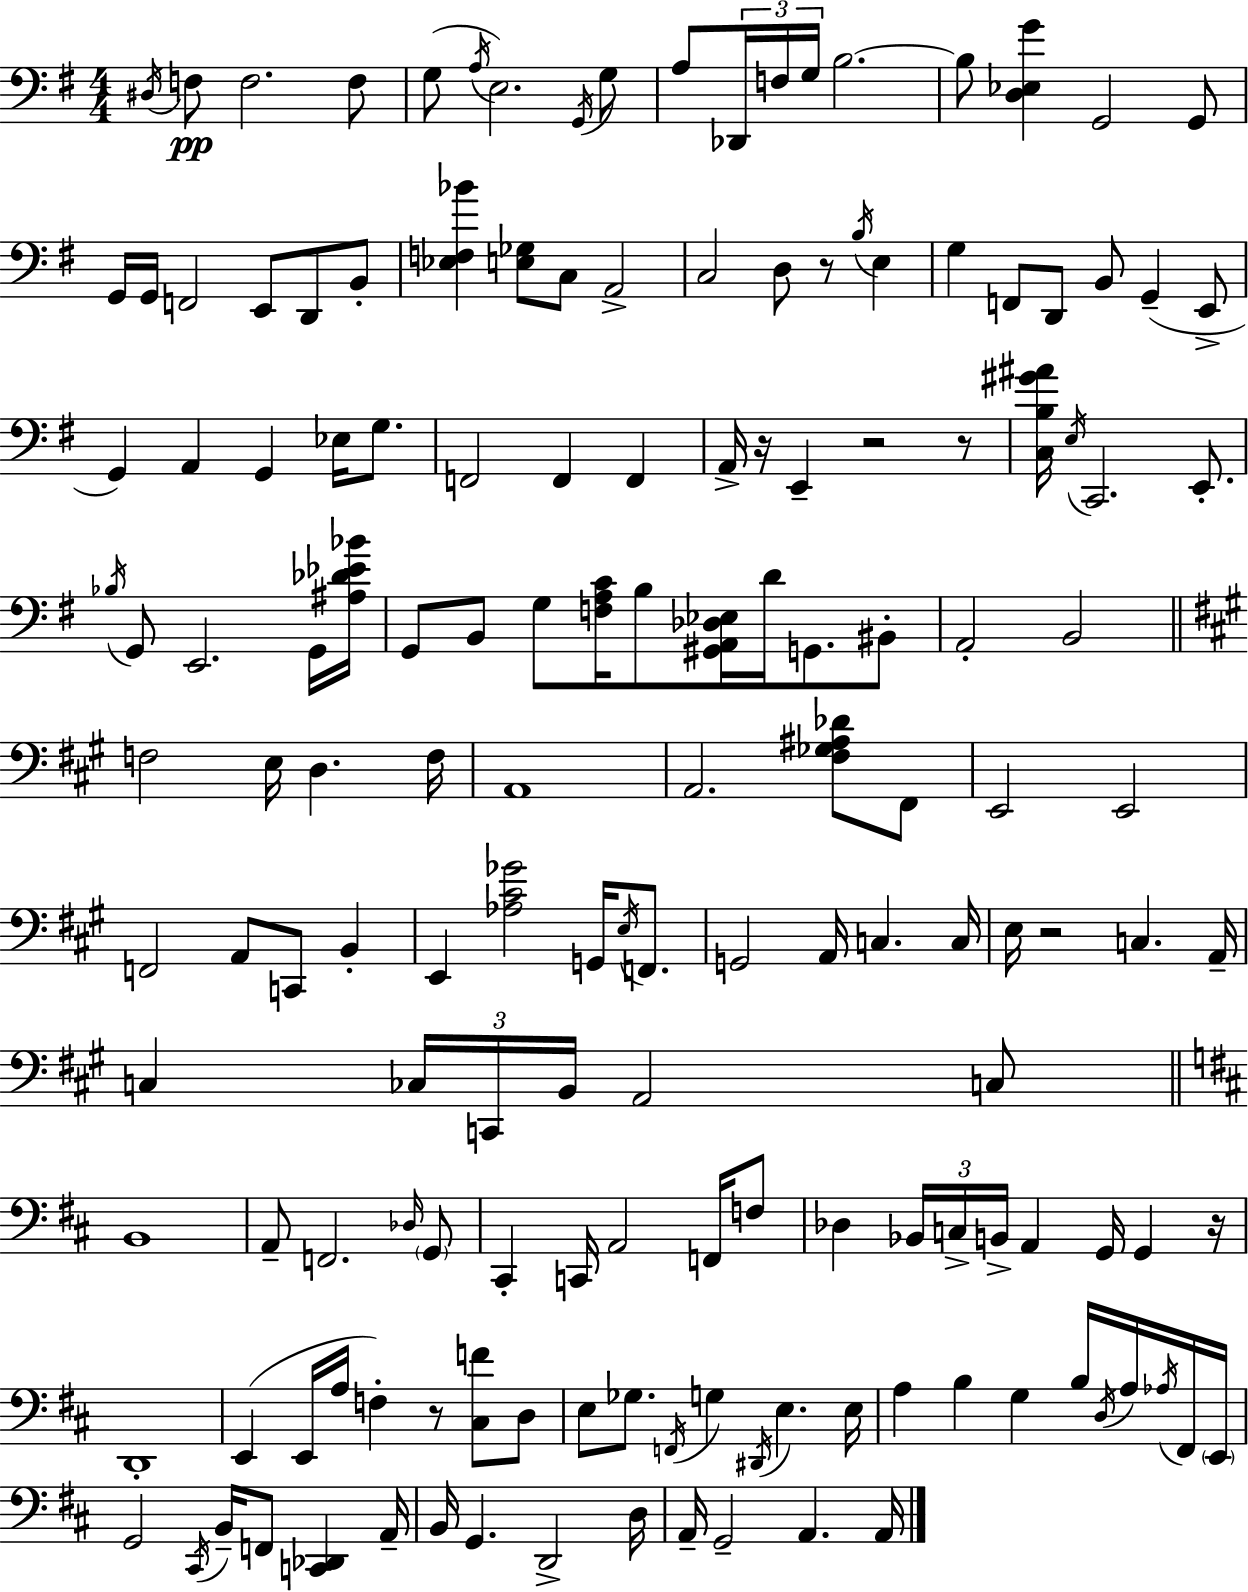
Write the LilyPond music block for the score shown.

{
  \clef bass
  \numericTimeSignature
  \time 4/4
  \key g \major
  \acciaccatura { dis16 }\pp f8 f2. f8 | g8( \acciaccatura { a16 } e2.) \acciaccatura { g,16 } g8 | a8 \tuplet 3/2 { des,16 f16 g16 } b2.~ | b8 <d ees g'>4 g,2 g,8 | \break g,16 g,16 f,2 e,8 d,8 b,8-. | <ees f bes'>4 <e ges>8 c8 a,2-> | c2 d8 r8 \acciaccatura { b16 } e4 | g4 f,8 d,8 b,8 g,4--( e,8-> | \break g,4) a,4 g,4 ees16 g8. | f,2 f,4 f,4 | a,16-> r16 e,4-- r2 r8 | <c b gis' ais'>16 \acciaccatura { e16 } c,2. e,8.-. | \break \acciaccatura { bes16 } g,8 e,2. g,16 <ais des' ees' bes'>16 | g,8 b,8 g8 <f a c'>16 b8 <gis, a, des ees>16 d'16 g,8. bis,8-. | a,2-. b,2 | \bar "||" \break \key a \major f2 e16 d4. f16 | a,1 | a,2. <fis ges ais des'>8 fis,8 | e,2 e,2 | \break f,2 a,8 c,8 b,4-. | e,4 <aes cis' ges'>2 g,16 \acciaccatura { e16 } f,8. | g,2 a,16 c4. c16 | e16 r2 c4. a,16-- | \break c4 \tuplet 3/2 { ces16 c,16 b,16 } a,2 c8 | \bar "||" \break \key b \minor b,1 | a,8-- f,2. \grace { des16 } \parenthesize g,8 | cis,4-. c,16 a,2 f,16 f8 | des4 \tuplet 3/2 { bes,16 c16-> b,16-> } a,4 g,16 g,4 r16 | \break d,1-. | e,4( e,16 a16 f4-.) r8 <cis f'>8 d8 | e8 ges8. \acciaccatura { f,16 } g4 \acciaccatura { dis,16 } e4. e16 | a4 b4 g4 b16 \acciaccatura { d16 } a16 \acciaccatura { aes16 } fis,16 \parenthesize e,16 | \break g,2 \acciaccatura { cis,16 } b,16-- f,8 <c, des,>4 a,16-- | b,16 g,4. d,2-> d16 | a,16-- g,2-- a,4. a,16 | \bar "|."
}